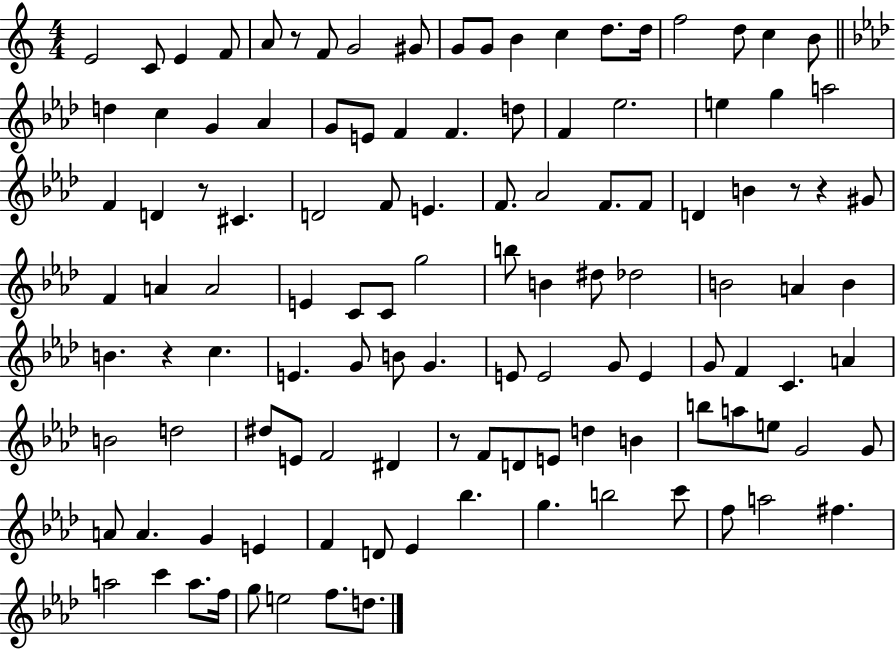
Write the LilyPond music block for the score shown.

{
  \clef treble
  \numericTimeSignature
  \time 4/4
  \key c \major
  e'2 c'8 e'4 f'8 | a'8 r8 f'8 g'2 gis'8 | g'8 g'8 b'4 c''4 d''8. d''16 | f''2 d''8 c''4 b'8 | \break \bar "||" \break \key aes \major d''4 c''4 g'4 aes'4 | g'8 e'8 f'4 f'4. d''8 | f'4 ees''2. | e''4 g''4 a''2 | \break f'4 d'4 r8 cis'4. | d'2 f'8 e'4. | f'8. aes'2 f'8. f'8 | d'4 b'4 r8 r4 gis'8 | \break f'4 a'4 a'2 | e'4 c'8 c'8 g''2 | b''8 b'4 dis''8 des''2 | b'2 a'4 b'4 | \break b'4. r4 c''4. | e'4. g'8 b'8 g'4. | e'8 e'2 g'8 e'4 | g'8 f'4 c'4. a'4 | \break b'2 d''2 | dis''8 e'8 f'2 dis'4 | r8 f'8 d'8 e'8 d''4 b'4 | b''8 a''8 e''8 g'2 g'8 | \break a'8 a'4. g'4 e'4 | f'4 d'8 ees'4 bes''4. | g''4. b''2 c'''8 | f''8 a''2 fis''4. | \break a''2 c'''4 a''8. f''16 | g''8 e''2 f''8. d''8. | \bar "|."
}